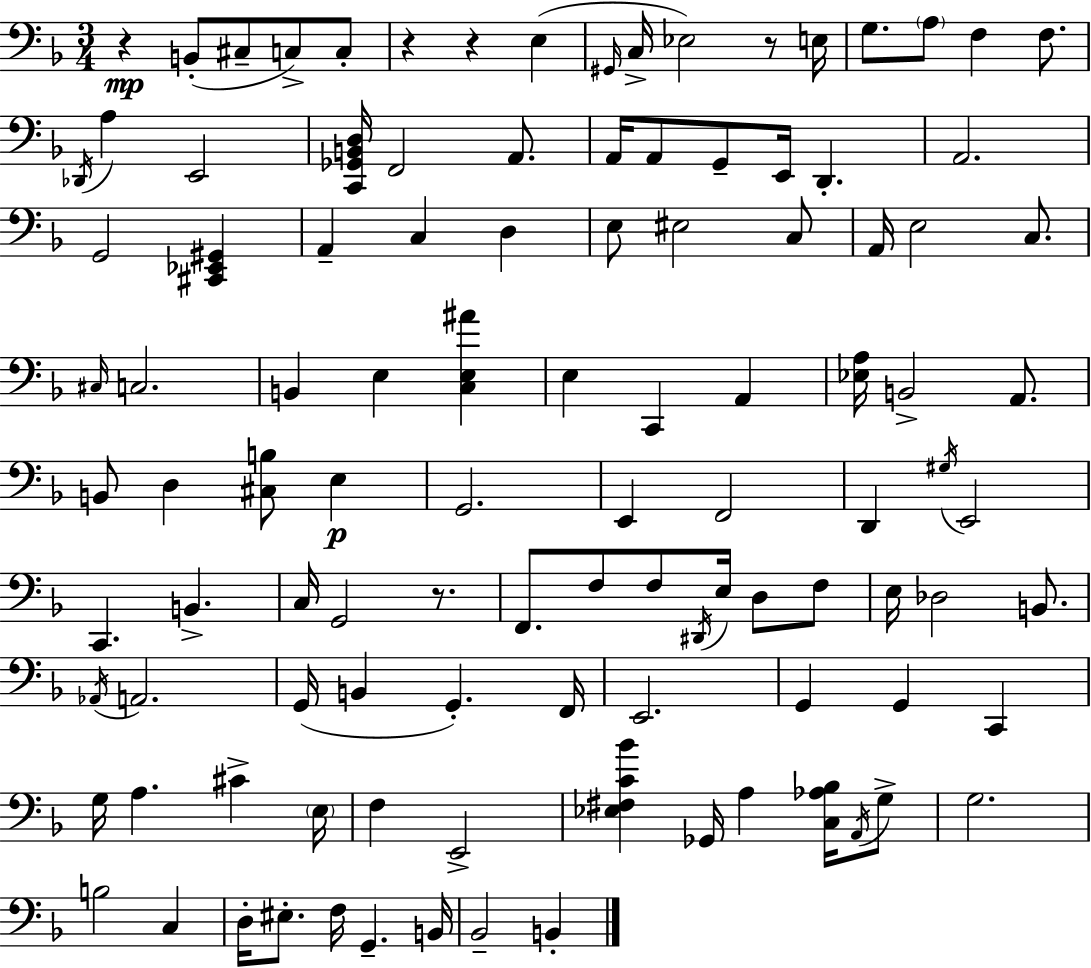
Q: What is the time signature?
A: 3/4